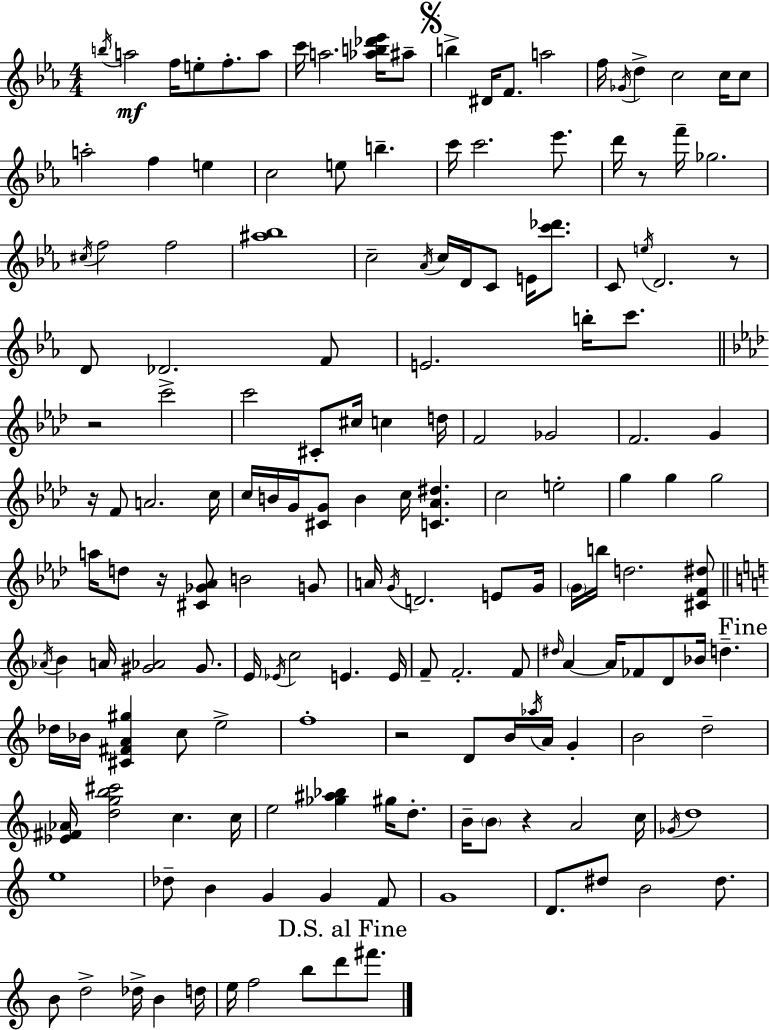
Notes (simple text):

{B5/s} A5/h F5/s E5/e F5/e. A5/e C6/s A5/h. [Ab5,B5,Db6,Eb6]/s A#5/e B5/q D#4/s F4/e. A5/h F5/s {Gb4/s} D5/q C5/h C5/s C5/e A5/h F5/q E5/q C5/h E5/e B5/q. C6/s C6/h. Eb6/e. D6/s R/e F6/s Gb5/h. {C#5/s} F5/h F5/h [A#5,Bb5]/w C5/h {Ab4/s} C5/s D4/s C4/e E4/s [C6,Db6]/e. C4/e {E5/s} D4/h. R/e D4/e Db4/h. F4/e E4/h. B5/s C6/e. R/h C6/h C6/h C#4/e C#5/s C5/q D5/s F4/h Gb4/h F4/h. G4/q R/s F4/e A4/h. C5/s C5/s B4/s G4/s [C#4,G4]/e B4/q C5/s [C4,Ab4,D#5]/q. C5/h E5/h G5/q G5/q G5/h A5/s D5/e R/s [C#4,Gb4,Ab4]/e B4/h G4/e A4/s {G4/s} D4/h. E4/e G4/s G4/s B5/s D5/h. [C#4,F4,D#5]/e {Ab4/s} B4/q A4/s [G#4,Ab4]/h G#4/e. E4/s {Eb4/s} C5/h E4/q. E4/s F4/e F4/h. F4/e {D#5/s} A4/q A4/s Fb4/e D4/e Bb4/s D5/q. Db5/s Bb4/s [C#4,F#4,A4,G#5]/q C5/e E5/h F5/w R/h D4/e B4/s {Ab5/s} A4/s G4/q B4/h D5/h [Eb4,F#4,Ab4]/s [D5,G5,B5,C#6]/h C5/q. C5/s E5/h [Gb5,A#5,Bb5]/q G#5/s D5/e. B4/s B4/e R/q A4/h C5/s {Gb4/s} D5/w E5/w Db5/e B4/q G4/q G4/q F4/e G4/w D4/e. D#5/e B4/h D#5/e. B4/e D5/h Db5/s B4/q D5/s E5/s F5/h B5/e D6/e F#6/e.